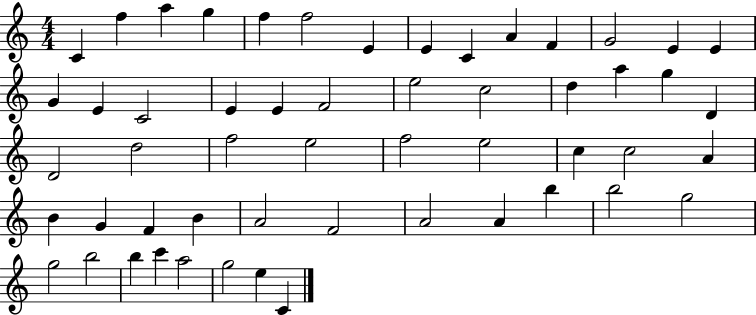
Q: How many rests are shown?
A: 0